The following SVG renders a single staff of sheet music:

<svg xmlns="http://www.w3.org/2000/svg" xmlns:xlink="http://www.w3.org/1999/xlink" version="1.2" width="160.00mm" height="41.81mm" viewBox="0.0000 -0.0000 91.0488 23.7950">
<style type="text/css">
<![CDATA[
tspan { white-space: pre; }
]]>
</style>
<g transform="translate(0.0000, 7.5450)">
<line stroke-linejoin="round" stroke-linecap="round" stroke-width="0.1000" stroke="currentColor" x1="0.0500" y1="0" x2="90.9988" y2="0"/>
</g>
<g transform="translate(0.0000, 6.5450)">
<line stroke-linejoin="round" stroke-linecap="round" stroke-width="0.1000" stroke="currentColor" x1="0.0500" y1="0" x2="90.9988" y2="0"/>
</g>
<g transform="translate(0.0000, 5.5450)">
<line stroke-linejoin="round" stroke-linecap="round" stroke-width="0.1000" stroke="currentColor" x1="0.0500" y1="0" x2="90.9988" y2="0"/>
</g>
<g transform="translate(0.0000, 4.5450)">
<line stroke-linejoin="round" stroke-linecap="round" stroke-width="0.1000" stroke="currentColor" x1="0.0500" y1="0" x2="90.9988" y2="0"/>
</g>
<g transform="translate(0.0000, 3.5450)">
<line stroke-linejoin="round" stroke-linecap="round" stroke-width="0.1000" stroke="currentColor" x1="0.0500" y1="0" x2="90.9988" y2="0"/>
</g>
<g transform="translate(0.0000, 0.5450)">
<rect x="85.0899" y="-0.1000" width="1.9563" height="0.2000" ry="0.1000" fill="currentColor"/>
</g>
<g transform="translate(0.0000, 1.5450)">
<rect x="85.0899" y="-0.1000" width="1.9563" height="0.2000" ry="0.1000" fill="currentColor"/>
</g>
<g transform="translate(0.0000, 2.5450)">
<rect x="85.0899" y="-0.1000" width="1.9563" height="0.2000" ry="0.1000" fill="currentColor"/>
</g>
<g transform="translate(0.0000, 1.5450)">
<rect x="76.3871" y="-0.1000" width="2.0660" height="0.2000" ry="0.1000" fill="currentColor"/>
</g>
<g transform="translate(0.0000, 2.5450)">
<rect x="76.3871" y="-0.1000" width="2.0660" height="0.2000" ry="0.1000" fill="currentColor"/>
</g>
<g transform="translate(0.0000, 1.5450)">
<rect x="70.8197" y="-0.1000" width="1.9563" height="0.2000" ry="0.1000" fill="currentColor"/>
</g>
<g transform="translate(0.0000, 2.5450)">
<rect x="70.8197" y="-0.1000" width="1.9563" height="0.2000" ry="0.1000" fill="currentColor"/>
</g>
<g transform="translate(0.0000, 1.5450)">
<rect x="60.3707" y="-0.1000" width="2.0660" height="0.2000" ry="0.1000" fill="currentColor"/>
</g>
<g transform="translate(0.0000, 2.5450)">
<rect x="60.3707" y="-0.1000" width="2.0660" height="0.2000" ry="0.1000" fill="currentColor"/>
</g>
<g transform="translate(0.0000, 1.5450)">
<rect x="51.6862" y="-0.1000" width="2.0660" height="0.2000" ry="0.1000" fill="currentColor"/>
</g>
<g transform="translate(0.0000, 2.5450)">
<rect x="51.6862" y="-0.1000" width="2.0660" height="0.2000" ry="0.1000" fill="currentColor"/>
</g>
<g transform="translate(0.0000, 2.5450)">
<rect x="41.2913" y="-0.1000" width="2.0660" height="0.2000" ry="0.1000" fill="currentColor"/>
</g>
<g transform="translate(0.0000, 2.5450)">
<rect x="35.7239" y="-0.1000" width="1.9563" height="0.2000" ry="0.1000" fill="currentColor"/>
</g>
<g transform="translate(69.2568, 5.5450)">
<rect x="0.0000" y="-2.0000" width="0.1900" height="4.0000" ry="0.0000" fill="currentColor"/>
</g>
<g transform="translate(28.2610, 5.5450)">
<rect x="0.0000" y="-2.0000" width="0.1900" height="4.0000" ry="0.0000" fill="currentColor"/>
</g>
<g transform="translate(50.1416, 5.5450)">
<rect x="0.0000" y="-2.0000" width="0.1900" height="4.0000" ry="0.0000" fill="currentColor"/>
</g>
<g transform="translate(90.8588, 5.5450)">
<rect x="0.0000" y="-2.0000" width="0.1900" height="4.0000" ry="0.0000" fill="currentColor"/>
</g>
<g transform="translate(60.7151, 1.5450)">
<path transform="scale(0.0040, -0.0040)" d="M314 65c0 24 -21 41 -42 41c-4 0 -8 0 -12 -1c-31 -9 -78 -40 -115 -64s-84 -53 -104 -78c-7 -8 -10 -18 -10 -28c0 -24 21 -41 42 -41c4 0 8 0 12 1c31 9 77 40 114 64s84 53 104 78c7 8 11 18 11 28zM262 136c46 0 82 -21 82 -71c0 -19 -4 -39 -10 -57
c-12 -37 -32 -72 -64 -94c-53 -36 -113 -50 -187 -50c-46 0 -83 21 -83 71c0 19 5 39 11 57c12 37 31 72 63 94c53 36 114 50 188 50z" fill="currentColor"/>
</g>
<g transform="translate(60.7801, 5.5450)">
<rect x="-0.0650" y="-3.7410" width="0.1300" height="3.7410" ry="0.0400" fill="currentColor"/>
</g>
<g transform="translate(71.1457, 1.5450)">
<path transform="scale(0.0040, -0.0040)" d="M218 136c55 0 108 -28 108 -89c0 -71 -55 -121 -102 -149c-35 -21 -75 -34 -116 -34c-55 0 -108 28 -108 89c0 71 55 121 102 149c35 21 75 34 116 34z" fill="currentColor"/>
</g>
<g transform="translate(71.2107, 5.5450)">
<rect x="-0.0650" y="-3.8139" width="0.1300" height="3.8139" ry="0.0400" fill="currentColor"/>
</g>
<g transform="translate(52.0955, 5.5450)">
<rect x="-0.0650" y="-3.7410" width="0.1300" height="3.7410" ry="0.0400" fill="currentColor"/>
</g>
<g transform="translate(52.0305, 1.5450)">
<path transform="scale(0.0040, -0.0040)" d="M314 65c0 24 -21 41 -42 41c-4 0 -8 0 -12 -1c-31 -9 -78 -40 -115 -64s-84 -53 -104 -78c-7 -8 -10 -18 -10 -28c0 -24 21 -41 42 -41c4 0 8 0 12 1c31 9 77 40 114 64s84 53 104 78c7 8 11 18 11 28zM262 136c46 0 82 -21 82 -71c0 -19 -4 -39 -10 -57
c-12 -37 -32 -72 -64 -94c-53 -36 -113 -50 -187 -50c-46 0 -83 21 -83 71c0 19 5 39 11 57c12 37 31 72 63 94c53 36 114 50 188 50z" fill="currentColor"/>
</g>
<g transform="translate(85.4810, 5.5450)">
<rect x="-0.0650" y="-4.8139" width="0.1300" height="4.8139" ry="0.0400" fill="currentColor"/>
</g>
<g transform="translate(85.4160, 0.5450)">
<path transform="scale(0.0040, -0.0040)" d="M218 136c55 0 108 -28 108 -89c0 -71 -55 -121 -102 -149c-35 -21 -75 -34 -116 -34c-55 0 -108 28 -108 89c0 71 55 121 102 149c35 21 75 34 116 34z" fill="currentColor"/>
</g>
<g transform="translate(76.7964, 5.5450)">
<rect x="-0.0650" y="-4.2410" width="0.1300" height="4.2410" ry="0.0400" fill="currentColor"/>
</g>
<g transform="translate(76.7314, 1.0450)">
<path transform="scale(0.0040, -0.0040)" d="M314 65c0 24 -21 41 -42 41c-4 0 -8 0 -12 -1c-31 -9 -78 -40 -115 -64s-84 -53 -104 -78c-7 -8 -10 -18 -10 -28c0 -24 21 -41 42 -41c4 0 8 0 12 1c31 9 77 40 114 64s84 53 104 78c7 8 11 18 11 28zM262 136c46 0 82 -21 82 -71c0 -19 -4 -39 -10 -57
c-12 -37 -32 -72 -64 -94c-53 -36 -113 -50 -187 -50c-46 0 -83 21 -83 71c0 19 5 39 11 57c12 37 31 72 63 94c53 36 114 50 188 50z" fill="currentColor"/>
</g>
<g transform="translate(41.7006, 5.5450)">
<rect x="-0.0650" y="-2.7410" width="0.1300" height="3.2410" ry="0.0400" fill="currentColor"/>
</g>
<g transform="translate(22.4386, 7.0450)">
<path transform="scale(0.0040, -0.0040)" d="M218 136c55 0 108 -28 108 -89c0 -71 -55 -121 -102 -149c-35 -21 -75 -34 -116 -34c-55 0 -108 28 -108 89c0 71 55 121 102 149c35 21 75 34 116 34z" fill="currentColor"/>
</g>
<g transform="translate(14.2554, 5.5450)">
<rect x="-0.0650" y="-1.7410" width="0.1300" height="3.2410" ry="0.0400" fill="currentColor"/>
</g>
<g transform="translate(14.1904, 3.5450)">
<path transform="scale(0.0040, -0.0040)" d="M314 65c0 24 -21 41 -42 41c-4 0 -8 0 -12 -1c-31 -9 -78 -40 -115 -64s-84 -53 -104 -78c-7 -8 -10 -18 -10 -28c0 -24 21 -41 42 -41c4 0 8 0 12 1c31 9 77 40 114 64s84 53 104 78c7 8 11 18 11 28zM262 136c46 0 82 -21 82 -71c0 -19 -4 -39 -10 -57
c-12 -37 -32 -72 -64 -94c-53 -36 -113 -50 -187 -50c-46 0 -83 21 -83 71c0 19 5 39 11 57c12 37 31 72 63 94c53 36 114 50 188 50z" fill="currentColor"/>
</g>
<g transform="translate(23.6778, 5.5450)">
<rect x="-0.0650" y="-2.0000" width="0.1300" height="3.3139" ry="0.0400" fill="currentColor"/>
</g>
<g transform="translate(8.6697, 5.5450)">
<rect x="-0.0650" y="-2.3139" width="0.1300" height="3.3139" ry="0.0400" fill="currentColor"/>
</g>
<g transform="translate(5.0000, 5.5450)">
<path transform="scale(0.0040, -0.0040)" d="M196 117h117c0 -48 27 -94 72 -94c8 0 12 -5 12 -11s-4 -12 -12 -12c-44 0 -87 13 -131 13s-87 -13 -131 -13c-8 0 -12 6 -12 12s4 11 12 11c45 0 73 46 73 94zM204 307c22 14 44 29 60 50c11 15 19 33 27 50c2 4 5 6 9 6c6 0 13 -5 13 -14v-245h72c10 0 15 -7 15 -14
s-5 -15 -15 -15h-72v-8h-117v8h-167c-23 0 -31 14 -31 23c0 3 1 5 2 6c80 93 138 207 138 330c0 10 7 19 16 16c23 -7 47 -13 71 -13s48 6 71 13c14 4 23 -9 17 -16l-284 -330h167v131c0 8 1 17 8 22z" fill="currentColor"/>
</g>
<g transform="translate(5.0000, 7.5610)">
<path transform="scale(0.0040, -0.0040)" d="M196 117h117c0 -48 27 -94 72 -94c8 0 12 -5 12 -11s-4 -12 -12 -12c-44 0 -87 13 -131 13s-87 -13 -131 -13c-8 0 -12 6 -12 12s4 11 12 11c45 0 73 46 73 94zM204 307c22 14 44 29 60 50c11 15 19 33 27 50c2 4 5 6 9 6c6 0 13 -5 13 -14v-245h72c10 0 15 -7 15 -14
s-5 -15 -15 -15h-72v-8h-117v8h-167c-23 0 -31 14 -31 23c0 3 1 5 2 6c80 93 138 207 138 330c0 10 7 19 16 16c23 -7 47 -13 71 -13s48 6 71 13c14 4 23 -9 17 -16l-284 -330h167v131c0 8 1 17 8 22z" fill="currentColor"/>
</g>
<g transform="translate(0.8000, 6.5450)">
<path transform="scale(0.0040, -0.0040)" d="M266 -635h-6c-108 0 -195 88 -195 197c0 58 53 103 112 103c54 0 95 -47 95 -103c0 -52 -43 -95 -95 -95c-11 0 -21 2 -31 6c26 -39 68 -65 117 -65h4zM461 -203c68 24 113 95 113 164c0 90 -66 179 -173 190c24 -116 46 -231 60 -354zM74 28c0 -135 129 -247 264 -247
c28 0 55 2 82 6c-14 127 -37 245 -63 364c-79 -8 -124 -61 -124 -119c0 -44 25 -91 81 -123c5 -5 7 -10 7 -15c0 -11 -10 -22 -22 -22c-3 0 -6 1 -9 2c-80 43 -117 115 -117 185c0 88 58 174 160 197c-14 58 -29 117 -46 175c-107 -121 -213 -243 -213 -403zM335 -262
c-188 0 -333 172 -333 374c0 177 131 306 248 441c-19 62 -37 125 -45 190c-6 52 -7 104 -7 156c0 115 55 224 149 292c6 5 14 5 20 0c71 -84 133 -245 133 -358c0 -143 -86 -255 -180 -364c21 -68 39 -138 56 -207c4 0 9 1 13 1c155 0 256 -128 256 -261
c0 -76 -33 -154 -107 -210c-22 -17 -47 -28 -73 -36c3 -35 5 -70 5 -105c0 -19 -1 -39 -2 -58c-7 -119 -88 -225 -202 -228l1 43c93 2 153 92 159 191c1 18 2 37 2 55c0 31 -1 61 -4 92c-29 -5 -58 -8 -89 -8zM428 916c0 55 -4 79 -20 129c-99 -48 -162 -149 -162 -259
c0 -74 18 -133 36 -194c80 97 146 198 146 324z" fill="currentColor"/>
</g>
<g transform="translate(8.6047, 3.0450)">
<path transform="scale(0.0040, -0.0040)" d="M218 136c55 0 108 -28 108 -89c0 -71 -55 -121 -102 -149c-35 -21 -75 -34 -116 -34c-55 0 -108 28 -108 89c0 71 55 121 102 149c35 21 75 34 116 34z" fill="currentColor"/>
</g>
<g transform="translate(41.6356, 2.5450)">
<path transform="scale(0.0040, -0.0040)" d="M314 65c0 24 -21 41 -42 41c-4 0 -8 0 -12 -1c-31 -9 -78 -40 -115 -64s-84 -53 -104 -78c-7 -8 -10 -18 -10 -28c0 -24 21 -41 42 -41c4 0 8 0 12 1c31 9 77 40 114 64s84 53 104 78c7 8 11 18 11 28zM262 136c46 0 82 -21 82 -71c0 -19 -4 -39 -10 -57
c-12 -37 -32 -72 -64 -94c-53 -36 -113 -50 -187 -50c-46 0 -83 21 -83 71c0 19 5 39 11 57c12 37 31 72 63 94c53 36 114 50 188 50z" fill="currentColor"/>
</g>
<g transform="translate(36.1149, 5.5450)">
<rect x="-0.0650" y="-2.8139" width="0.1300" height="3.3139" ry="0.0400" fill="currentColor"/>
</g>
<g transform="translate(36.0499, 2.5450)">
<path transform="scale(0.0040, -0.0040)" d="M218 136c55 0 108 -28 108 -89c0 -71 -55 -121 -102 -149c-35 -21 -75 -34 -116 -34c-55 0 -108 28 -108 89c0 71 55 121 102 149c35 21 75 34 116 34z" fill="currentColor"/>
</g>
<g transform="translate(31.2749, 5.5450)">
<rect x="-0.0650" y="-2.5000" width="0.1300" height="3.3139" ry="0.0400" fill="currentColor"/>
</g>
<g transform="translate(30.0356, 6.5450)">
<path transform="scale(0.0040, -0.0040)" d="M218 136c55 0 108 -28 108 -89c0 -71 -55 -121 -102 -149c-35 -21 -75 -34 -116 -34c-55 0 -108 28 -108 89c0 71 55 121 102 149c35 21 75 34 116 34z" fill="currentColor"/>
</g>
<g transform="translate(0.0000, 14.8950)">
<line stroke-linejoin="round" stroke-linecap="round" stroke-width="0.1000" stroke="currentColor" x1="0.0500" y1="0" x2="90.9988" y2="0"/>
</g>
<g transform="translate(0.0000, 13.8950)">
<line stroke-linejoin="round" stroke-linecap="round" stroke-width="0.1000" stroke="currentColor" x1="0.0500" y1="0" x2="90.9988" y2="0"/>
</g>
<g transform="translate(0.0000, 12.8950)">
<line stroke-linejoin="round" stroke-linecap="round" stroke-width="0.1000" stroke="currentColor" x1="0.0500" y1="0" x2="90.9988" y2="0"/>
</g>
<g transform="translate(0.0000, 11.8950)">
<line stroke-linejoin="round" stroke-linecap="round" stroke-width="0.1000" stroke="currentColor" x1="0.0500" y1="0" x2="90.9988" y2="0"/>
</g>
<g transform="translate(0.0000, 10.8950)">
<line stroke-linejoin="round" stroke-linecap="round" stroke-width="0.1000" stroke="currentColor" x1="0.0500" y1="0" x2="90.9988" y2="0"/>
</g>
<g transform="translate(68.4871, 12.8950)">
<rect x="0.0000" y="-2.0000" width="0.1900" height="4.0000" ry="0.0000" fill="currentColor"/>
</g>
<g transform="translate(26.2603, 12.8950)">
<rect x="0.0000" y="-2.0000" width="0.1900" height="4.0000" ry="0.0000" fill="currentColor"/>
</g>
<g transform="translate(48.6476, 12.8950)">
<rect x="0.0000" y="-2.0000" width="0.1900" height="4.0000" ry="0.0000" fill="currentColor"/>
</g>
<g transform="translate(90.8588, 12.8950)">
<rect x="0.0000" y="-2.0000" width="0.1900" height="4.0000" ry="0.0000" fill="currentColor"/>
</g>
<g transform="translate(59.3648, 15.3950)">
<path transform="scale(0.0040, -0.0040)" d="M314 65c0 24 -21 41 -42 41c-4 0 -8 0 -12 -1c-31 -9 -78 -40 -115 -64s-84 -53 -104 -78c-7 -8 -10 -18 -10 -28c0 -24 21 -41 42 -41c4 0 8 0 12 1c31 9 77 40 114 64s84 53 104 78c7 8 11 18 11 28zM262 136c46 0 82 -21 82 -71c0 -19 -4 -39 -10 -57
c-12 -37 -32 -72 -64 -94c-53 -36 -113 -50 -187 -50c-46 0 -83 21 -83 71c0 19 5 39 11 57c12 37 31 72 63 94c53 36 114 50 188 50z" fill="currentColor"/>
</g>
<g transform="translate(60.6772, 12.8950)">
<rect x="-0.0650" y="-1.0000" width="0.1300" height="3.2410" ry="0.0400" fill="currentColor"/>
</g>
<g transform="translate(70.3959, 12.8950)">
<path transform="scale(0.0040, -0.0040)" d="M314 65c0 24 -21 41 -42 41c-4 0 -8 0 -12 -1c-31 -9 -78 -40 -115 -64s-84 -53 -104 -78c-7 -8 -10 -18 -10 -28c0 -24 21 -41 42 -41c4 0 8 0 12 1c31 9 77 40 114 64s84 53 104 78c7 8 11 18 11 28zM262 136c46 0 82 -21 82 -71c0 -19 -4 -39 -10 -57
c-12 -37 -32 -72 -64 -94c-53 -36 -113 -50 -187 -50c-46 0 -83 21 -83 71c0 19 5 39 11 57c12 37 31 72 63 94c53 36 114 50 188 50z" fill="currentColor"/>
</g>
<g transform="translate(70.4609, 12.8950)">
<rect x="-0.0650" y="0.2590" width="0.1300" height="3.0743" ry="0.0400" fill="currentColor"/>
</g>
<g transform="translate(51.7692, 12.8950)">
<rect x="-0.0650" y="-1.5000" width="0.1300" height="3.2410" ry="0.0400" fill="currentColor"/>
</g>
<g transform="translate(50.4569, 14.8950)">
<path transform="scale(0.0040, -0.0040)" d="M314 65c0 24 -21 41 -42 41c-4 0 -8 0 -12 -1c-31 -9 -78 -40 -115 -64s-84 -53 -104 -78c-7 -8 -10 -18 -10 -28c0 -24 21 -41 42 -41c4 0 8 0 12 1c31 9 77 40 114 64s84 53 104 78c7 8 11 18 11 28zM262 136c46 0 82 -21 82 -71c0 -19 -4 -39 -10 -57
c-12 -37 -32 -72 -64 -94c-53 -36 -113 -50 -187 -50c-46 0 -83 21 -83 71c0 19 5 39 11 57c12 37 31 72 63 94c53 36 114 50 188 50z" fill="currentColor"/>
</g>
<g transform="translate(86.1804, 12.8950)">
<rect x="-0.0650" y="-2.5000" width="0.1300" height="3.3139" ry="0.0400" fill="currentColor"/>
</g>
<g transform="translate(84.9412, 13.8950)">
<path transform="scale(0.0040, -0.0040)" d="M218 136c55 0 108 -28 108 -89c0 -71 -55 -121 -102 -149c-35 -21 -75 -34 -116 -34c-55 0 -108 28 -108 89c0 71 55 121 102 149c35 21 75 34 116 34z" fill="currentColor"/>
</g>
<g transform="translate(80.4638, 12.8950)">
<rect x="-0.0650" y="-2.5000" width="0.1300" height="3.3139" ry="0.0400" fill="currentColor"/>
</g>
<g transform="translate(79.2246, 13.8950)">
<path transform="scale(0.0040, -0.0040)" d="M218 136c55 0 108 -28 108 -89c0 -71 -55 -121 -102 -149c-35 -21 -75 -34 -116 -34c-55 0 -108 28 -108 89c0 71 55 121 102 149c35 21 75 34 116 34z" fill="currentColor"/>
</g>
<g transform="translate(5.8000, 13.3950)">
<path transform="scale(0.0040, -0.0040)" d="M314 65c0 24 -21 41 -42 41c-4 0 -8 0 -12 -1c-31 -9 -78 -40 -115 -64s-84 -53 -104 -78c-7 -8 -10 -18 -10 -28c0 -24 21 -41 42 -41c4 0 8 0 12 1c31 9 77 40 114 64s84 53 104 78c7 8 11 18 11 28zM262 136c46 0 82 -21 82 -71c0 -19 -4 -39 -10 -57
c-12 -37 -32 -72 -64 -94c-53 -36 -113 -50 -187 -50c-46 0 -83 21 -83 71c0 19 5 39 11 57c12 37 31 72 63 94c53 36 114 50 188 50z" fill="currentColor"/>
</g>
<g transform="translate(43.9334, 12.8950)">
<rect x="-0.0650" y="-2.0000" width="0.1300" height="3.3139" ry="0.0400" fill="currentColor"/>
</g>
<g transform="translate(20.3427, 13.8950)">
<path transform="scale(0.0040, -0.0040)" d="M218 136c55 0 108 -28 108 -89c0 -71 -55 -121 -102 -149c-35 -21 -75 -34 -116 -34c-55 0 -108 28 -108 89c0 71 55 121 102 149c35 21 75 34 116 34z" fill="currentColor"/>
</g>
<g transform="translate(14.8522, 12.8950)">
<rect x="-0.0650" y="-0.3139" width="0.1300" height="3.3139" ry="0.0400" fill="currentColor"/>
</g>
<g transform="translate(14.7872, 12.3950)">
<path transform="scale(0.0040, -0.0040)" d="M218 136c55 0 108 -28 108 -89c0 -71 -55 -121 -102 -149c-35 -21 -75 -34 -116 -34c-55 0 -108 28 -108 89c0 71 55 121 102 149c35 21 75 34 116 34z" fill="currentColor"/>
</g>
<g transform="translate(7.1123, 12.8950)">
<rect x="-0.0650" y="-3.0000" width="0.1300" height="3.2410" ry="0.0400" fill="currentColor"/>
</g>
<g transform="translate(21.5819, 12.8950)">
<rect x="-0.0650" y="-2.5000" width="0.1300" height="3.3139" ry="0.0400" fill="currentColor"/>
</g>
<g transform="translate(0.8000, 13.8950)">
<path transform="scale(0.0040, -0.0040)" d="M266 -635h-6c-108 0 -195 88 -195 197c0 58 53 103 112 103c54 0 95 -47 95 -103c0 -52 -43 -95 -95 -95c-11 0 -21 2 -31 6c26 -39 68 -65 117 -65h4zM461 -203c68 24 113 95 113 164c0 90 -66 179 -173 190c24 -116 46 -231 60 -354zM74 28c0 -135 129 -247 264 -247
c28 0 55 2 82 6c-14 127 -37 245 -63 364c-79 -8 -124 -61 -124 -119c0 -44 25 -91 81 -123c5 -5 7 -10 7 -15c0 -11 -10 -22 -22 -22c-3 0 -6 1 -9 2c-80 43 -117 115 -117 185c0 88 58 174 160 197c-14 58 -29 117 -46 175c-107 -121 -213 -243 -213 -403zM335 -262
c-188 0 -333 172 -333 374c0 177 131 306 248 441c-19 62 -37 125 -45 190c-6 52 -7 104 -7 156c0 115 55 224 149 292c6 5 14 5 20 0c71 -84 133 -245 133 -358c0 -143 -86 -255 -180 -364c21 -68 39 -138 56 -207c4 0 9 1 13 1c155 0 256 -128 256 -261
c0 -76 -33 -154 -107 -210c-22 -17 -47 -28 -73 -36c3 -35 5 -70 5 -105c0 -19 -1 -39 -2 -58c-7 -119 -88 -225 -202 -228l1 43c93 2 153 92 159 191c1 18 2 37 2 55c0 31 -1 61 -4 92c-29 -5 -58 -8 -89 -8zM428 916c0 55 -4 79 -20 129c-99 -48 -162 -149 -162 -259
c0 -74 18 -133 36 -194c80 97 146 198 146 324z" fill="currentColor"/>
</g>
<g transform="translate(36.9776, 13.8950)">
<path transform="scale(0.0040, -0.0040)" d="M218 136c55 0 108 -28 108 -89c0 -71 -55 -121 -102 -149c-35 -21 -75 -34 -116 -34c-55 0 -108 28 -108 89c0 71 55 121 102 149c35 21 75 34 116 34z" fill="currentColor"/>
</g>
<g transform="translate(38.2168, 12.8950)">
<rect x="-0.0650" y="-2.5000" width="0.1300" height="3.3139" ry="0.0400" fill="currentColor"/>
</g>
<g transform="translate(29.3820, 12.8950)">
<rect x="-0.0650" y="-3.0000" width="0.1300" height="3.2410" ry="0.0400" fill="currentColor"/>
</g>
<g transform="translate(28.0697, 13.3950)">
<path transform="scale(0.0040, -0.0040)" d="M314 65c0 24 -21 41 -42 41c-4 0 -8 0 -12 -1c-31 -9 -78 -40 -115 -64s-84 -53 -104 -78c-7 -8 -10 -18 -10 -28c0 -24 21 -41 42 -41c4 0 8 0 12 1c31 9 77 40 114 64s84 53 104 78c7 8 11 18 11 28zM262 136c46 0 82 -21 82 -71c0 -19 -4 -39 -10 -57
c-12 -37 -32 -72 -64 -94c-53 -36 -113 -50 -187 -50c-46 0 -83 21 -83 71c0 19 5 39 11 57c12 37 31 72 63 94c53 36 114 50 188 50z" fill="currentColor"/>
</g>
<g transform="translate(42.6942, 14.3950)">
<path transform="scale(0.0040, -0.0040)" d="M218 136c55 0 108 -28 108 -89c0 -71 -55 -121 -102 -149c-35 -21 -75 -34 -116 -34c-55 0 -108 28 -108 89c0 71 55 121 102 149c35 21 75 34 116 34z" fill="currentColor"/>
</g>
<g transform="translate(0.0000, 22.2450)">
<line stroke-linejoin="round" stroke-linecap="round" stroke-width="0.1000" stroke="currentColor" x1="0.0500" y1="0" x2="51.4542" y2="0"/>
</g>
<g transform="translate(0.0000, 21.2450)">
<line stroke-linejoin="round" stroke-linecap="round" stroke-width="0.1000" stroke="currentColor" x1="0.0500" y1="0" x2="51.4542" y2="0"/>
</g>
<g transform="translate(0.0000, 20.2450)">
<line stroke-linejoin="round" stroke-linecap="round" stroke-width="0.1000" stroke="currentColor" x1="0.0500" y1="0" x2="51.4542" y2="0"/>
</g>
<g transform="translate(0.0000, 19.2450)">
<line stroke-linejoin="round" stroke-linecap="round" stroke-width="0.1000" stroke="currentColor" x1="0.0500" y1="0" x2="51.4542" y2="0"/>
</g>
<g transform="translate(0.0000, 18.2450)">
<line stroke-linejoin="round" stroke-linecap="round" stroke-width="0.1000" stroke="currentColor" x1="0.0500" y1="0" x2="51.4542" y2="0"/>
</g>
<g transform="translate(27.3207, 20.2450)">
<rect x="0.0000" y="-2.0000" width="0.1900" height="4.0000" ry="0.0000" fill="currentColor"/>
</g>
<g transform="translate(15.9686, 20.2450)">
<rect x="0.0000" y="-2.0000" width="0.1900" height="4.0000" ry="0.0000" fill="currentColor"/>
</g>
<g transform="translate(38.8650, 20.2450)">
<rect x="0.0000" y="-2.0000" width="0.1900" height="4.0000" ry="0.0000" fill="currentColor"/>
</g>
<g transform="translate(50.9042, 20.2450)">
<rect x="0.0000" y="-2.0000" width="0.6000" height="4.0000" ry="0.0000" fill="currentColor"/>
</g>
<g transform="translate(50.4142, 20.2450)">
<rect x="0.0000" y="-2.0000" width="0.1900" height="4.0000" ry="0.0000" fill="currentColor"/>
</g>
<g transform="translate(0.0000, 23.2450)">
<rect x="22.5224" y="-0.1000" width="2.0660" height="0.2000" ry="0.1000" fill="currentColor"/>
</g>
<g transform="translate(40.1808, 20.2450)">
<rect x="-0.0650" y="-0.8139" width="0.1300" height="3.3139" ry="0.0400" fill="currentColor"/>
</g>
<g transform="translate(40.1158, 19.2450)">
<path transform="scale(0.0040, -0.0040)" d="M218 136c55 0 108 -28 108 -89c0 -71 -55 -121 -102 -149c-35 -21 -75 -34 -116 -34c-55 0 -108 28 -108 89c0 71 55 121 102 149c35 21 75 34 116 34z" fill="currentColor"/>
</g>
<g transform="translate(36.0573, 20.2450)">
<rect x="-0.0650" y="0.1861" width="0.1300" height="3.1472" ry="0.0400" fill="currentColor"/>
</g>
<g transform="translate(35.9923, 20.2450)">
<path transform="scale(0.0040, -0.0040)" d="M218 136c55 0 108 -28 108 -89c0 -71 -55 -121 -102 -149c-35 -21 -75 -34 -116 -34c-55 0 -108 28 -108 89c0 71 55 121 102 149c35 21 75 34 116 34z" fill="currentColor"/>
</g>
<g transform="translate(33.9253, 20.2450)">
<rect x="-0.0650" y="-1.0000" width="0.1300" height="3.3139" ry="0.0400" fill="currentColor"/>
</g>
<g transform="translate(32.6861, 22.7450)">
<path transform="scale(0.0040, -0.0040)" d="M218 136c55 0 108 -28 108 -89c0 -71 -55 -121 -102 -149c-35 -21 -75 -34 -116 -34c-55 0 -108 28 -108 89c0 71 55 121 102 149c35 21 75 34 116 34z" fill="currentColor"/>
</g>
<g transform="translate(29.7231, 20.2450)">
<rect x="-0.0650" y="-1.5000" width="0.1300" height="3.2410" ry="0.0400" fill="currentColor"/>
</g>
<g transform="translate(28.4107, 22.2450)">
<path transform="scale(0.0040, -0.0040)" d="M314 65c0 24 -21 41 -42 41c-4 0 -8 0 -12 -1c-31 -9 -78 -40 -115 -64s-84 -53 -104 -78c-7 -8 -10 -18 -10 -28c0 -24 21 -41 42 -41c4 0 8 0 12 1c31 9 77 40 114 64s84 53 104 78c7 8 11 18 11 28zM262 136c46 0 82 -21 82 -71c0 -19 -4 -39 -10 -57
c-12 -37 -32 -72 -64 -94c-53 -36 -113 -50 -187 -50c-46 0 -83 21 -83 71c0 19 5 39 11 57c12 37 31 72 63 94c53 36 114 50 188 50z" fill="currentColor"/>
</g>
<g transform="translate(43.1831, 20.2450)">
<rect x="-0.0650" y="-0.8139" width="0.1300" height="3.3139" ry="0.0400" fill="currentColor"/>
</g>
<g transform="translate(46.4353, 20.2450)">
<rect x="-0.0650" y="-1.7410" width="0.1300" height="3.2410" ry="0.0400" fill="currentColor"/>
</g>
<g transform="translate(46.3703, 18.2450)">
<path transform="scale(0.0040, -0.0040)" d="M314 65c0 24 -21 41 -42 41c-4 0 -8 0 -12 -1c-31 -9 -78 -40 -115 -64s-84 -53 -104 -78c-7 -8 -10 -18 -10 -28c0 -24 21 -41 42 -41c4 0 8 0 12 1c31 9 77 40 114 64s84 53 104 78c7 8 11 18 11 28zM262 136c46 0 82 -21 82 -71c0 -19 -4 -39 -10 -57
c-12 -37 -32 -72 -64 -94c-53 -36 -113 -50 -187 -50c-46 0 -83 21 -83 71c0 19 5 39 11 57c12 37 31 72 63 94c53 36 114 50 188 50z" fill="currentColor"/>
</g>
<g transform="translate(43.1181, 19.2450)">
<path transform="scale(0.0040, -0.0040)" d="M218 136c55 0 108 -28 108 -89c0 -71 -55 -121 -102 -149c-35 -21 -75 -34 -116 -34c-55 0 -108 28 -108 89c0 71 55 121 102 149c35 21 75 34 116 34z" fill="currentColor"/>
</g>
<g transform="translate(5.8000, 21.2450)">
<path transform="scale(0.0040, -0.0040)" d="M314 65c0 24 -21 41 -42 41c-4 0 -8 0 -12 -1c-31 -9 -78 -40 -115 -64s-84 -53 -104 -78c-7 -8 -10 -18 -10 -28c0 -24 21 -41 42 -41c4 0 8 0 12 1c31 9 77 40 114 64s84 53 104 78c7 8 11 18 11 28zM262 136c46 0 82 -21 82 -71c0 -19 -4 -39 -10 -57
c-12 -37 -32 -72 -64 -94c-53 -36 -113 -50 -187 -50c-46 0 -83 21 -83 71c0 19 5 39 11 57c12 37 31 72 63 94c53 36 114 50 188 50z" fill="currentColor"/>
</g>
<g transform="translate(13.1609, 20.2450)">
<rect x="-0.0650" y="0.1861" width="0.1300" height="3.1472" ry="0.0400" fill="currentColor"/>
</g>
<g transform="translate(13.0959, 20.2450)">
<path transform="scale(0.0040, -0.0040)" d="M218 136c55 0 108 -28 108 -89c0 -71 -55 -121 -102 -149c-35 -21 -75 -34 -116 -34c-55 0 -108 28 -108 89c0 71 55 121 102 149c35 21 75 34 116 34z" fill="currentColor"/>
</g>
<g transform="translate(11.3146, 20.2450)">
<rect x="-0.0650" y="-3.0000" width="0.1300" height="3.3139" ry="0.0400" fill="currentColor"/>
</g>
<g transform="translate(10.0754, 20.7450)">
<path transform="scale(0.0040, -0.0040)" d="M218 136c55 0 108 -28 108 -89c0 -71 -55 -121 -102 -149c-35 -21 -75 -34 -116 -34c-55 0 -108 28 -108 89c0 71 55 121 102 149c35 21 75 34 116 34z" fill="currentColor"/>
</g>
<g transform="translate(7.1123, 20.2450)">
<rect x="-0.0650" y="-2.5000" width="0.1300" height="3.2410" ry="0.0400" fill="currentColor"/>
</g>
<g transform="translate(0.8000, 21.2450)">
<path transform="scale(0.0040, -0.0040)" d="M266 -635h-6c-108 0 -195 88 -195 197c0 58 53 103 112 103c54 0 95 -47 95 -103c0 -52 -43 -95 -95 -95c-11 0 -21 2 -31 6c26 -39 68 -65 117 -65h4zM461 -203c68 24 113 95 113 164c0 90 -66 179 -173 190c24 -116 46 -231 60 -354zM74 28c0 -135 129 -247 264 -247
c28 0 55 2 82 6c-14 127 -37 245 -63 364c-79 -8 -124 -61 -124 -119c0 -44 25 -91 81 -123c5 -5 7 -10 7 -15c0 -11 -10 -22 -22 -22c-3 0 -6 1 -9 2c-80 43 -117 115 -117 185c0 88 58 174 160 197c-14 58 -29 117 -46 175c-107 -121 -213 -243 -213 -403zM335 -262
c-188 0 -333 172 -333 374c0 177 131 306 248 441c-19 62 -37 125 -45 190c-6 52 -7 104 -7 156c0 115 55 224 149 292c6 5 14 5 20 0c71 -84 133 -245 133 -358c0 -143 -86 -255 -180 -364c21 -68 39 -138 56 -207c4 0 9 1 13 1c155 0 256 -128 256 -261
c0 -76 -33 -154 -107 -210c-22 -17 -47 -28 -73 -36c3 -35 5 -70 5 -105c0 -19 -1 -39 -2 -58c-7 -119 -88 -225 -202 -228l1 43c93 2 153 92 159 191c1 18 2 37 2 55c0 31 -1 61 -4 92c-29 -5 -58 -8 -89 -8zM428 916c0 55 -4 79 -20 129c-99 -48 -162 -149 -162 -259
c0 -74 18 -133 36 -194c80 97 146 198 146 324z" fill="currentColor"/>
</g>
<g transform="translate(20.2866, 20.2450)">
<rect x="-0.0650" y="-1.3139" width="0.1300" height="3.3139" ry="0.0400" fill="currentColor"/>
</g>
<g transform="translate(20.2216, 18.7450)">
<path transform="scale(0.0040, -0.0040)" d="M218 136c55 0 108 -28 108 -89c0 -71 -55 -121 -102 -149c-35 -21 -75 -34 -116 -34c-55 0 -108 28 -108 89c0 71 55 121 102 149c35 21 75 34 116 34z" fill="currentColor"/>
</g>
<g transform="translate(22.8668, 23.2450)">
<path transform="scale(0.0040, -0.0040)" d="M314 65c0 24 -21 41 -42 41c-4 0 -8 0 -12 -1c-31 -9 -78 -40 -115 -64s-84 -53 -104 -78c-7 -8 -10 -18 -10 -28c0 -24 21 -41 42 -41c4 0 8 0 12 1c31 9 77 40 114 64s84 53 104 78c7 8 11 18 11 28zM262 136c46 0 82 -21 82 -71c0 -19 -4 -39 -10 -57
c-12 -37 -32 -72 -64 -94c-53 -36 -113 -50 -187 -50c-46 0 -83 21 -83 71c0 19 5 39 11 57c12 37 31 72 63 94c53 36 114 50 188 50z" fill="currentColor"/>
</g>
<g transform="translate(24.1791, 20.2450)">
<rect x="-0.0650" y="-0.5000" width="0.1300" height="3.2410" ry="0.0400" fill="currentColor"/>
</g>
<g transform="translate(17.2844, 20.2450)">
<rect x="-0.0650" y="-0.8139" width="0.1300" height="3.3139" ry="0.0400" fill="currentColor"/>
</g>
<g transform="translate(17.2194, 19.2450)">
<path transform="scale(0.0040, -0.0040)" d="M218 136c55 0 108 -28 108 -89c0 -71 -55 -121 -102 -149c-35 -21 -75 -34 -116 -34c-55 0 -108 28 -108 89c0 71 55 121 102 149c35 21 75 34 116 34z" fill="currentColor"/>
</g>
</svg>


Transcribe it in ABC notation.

X:1
T:
M:4/4
L:1/8
K:C
g2 f4 F2 | G2 a2 a4 | c'4 c'4 | c'2 d'4 e'2 |
A4 c2 G2 | A4 G2 F2 | E4 D4 | B4 G2 G2 |
G4 A2 B2 | d2 e2 C4 | E4 D2 B2 | d2 d2 f4 |]